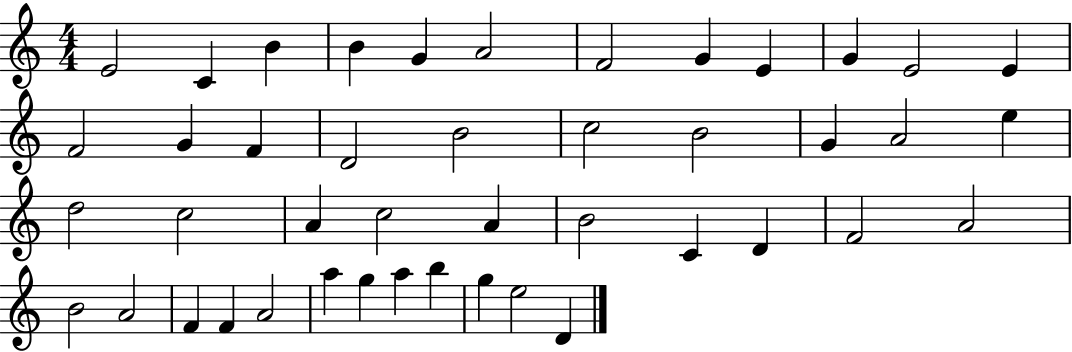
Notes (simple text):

E4/h C4/q B4/q B4/q G4/q A4/h F4/h G4/q E4/q G4/q E4/h E4/q F4/h G4/q F4/q D4/h B4/h C5/h B4/h G4/q A4/h E5/q D5/h C5/h A4/q C5/h A4/q B4/h C4/q D4/q F4/h A4/h B4/h A4/h F4/q F4/q A4/h A5/q G5/q A5/q B5/q G5/q E5/h D4/q